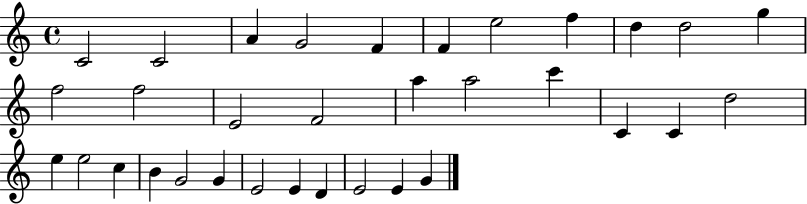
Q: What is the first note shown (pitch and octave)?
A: C4